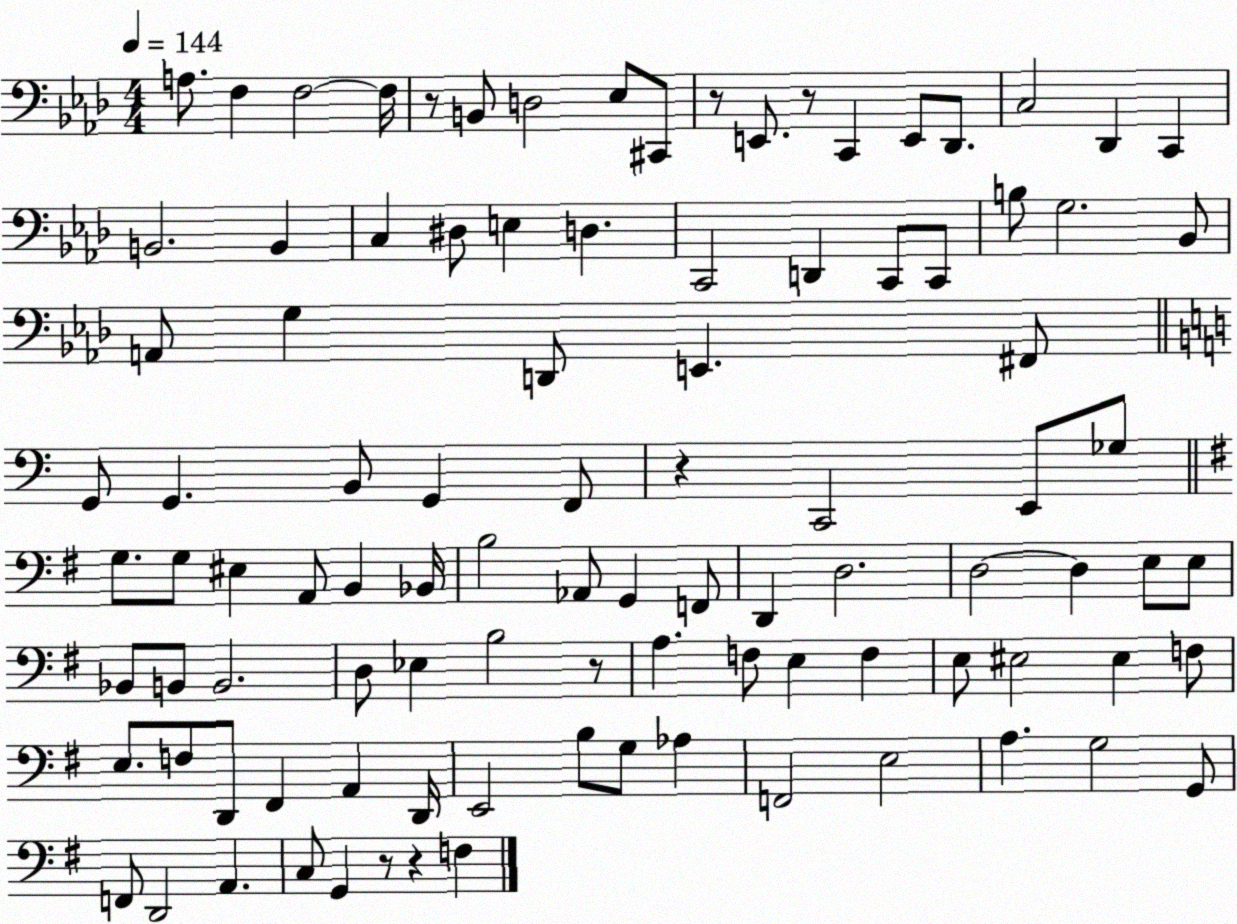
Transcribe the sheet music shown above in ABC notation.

X:1
T:
M:4/4
L:1/8
Q:1/4=144
K:Ab clef=bass
=A,3/2 F,2 F,4- F,/2 | z =B,, =D,4 E, ^C,, | z =E,,3/2 z C,,2 =E,, D,,3/2 | C,4 D,,2 C,,2 |
=B,,6 =B,,2 | C,2 ^D, =E,2 =D,3 | C,,4 =D,,2 C,, C,, | =B, G,6 _B,, |
=A,, G,2 =D,, =E,,3 ^F,, ||
K:C clef=bass
G,, G,,3 B,, G,,2 F,, | z2 C,,4 E,, _G, ||
K:G clef=bass
G,3/2 G, ^E,2 A,, B,,2 _B,,/2 | B,4 _A,, G,,2 =F,, | D,,2 D,6 | D,4- D,2 E, E, |
_B,, =B,, =B,,6 | D, _E,2 B,4 z | A,3 =F, E,2 =F,2 | E, ^E,4 ^E,2 =F, |
E,3/2 =F, D,, ^F,,2 A,,2 D,,/2 | E,,4 B, G, _A,2 | =F,,4 E,4 | A,3 G,4 G,, |
=F,, D,,4 A,,3 | C, G,,2 z z2 =F,2 |]